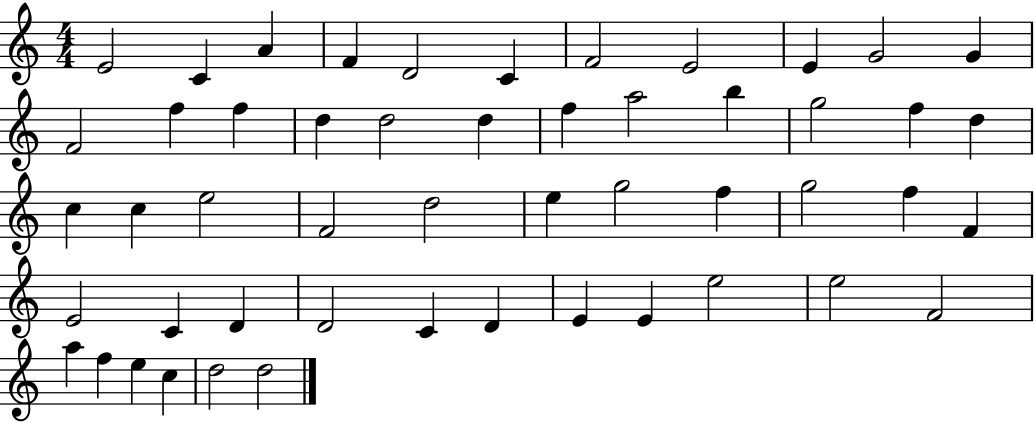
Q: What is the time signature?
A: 4/4